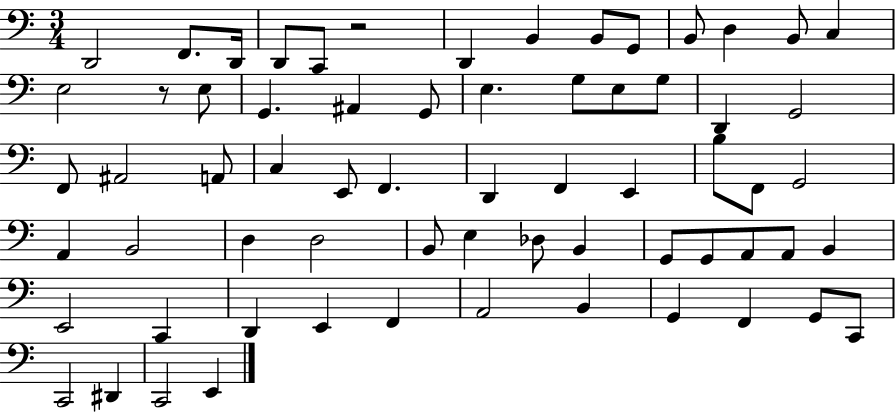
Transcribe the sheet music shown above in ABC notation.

X:1
T:
M:3/4
L:1/8
K:C clef=bass
D,,4 F,,3/2 D,,/2 | D,, C,, z4 | D,,2 B,,2 B,, G,, | B,, D,2 B,, C,2 |
E,4 z E, | G,,3 ^A,,2 G,, | E,3 G, E, G, | D,,2 G,,4 |
F,, ^A,,4 =A,, | C,2 E,, F,,3 | D,,2 F,,2 E,,2 | B, F,, G,,4 |
A,,2 B,,4 | D,2 D,4 | B,, E,2 _D, B,,2 | G,, G,, A,, A,, B,,2 |
E,,4 C,,2 | D,,2 E,,2 F,,2 | A,,4 B,,2 | G,,2 F,,2 G,, C,, |
C,,4 ^D,,2 | C,,4 E,,2 |]